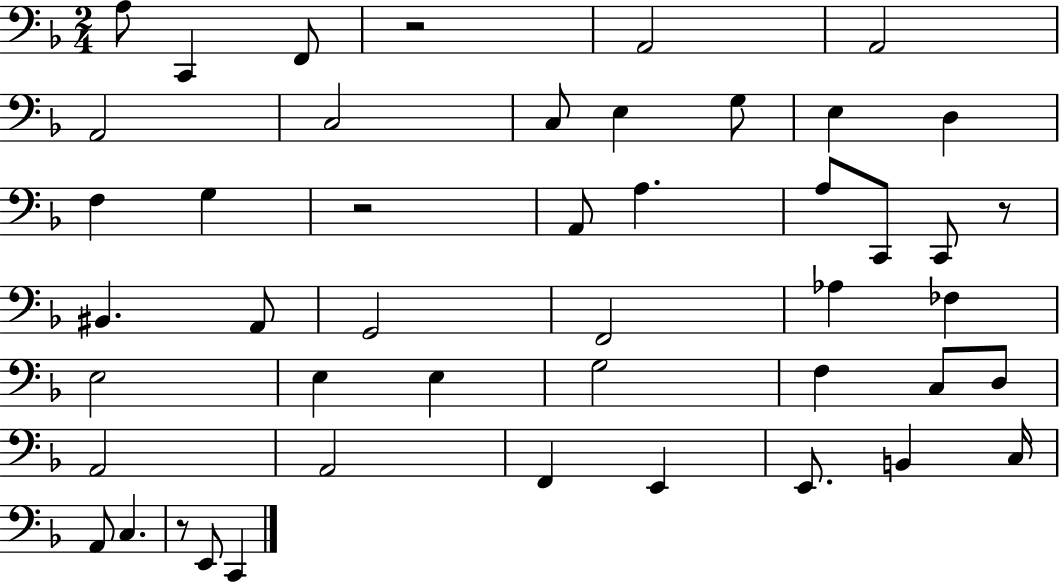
{
  \clef bass
  \numericTimeSignature
  \time 2/4
  \key f \major
  a8 c,4 f,8 | r2 | a,2 | a,2 | \break a,2 | c2 | c8 e4 g8 | e4 d4 | \break f4 g4 | r2 | a,8 a4. | a8 c,8 c,8 r8 | \break bis,4. a,8 | g,2 | f,2 | aes4 fes4 | \break e2 | e4 e4 | g2 | f4 c8 d8 | \break a,2 | a,2 | f,4 e,4 | e,8. b,4 c16 | \break a,8 c4. | r8 e,8 c,4 | \bar "|."
}